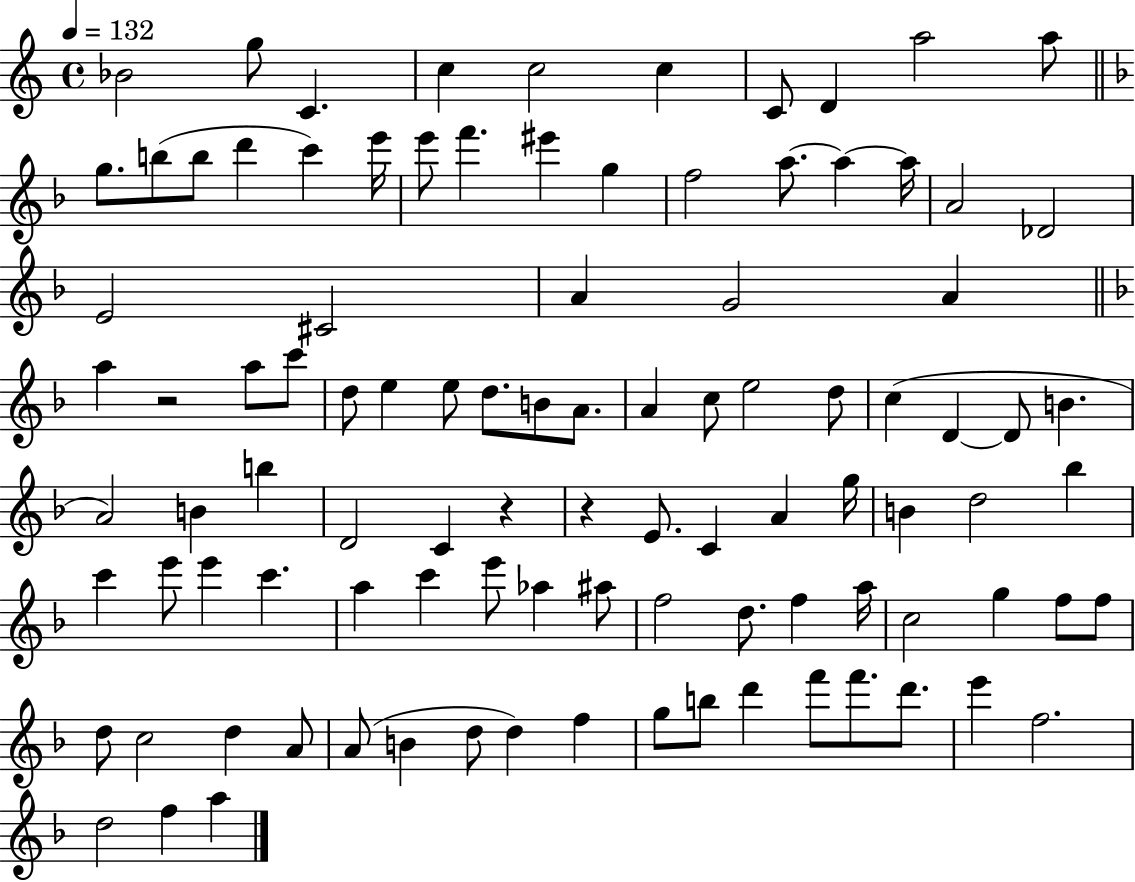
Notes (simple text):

Bb4/h G5/e C4/q. C5/q C5/h C5/q C4/e D4/q A5/h A5/e G5/e. B5/e B5/e D6/q C6/q E6/s E6/e F6/q. E#6/q G5/q F5/h A5/e. A5/q A5/s A4/h Db4/h E4/h C#4/h A4/q G4/h A4/q A5/q R/h A5/e C6/e D5/e E5/q E5/e D5/e. B4/e A4/e. A4/q C5/e E5/h D5/e C5/q D4/q D4/e B4/q. A4/h B4/q B5/q D4/h C4/q R/q R/q E4/e. C4/q A4/q G5/s B4/q D5/h Bb5/q C6/q E6/e E6/q C6/q. A5/q C6/q E6/e Ab5/q A#5/e F5/h D5/e. F5/q A5/s C5/h G5/q F5/e F5/e D5/e C5/h D5/q A4/e A4/e B4/q D5/e D5/q F5/q G5/e B5/e D6/q F6/e F6/e. D6/e. E6/q F5/h. D5/h F5/q A5/q